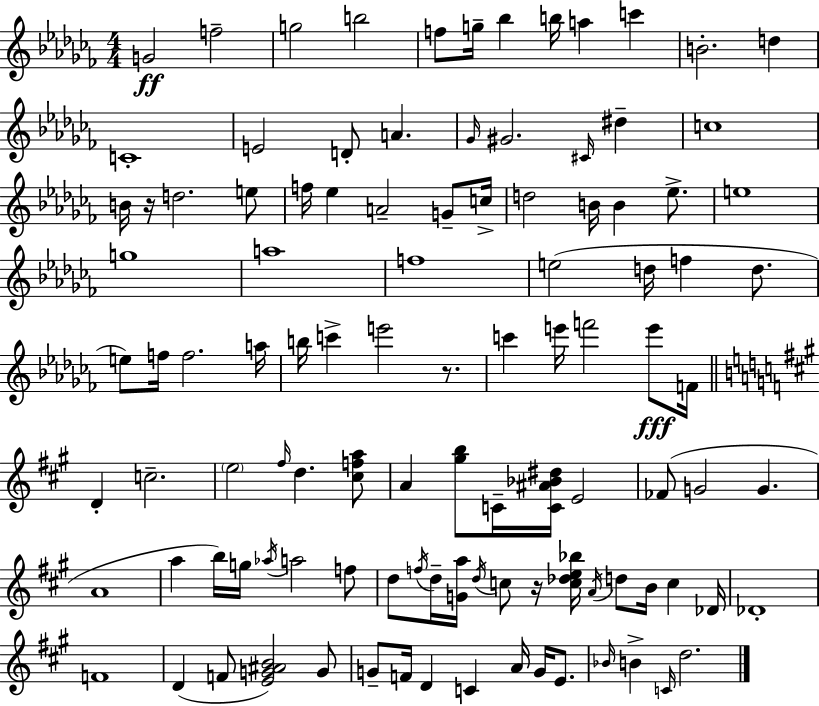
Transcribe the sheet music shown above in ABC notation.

X:1
T:
M:4/4
L:1/8
K:Abm
!ff!=G4 !tenuto!=f4 | =g4 =b4 | =f !tenuto!=g/2 b2 =b/2 =a2 =c'2 | .=B6 =d2 |
.=C8 | =E4 .=D =A3 | {G/2} ^G6 {^C/2} !tenuto!^d2 | =c8 |
=B/2 z/2 =d6 =e | =f/2 e2 !tenuto!=A4 !tenuto!=G !accent!=c/2 | =d4 =B/2 =B2 !accent!e3/2 | =e8 |
=g8 | =a8 | =f8 | (=e4 =d/2 =f2 =d3/2 |
=e) =f/2 =f6 =a/2 | =b/2 !accent!=c'2 =e'4 z3/2 | =c'2 =e'/2 =f'4 !fff!=e' =F/2 ||
K:A
.D2 !tenuto!=c6 | e4 {f/2} d3 [c=fa] | A2 [gb] !tenuto!=C/2 [=C^A_B^d]/2 E4 | (_F =G4 =G3 |
A8 | a2 b/2) =g/2 {/_a/2} =a4 =f | d {/=f/2} !tenuto!d/2 [=Ga]/2 {/d/2} =c z/2 [=c_de_b]/2 {/A/2} =d =B/2 =c2 _D/2 | ._D8 |
=F8 | (D2 =F [E=G^AB]4) =G | !tenuto!=G =F/2 D2 =C2 A/2 =G/2 E3/2 | {_B/2} !accent!=B2 {=C/2} d6 |]